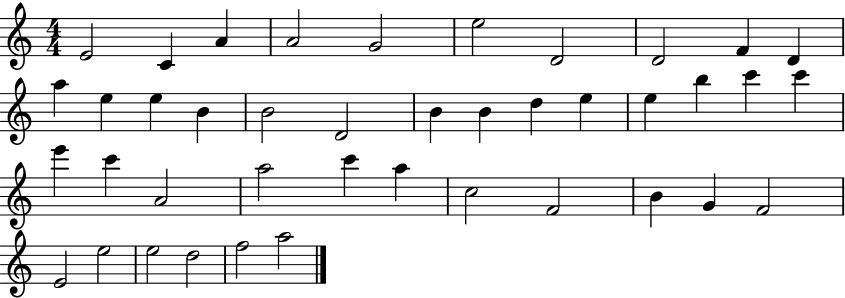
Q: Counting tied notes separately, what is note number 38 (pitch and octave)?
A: E5